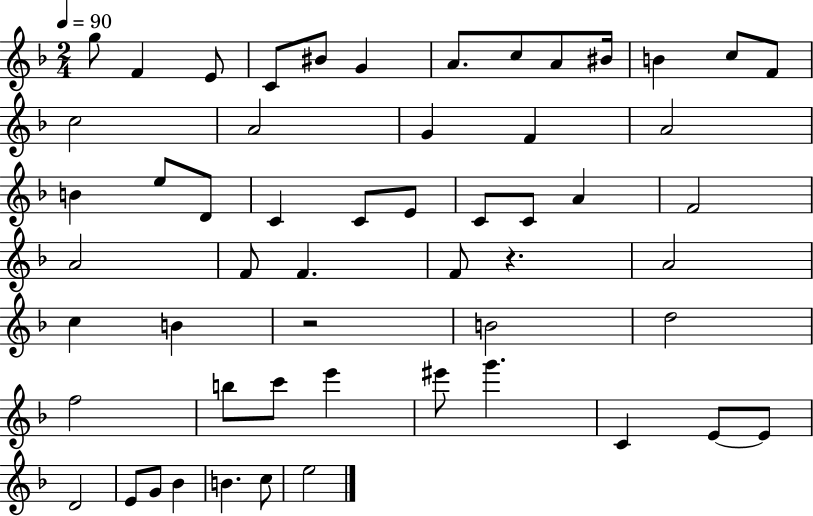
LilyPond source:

{
  \clef treble
  \numericTimeSignature
  \time 2/4
  \key f \major
  \tempo 4 = 90
  g''8 f'4 e'8 | c'8 bis'8 g'4 | a'8. c''8 a'8 bis'16 | b'4 c''8 f'8 | \break c''2 | a'2 | g'4 f'4 | a'2 | \break b'4 e''8 d'8 | c'4 c'8 e'8 | c'8 c'8 a'4 | f'2 | \break a'2 | f'8 f'4. | f'8 r4. | a'2 | \break c''4 b'4 | r2 | b'2 | d''2 | \break f''2 | b''8 c'''8 e'''4 | eis'''8 g'''4. | c'4 e'8~ e'8 | \break d'2 | e'8 g'8 bes'4 | b'4. c''8 | e''2 | \break \bar "|."
}